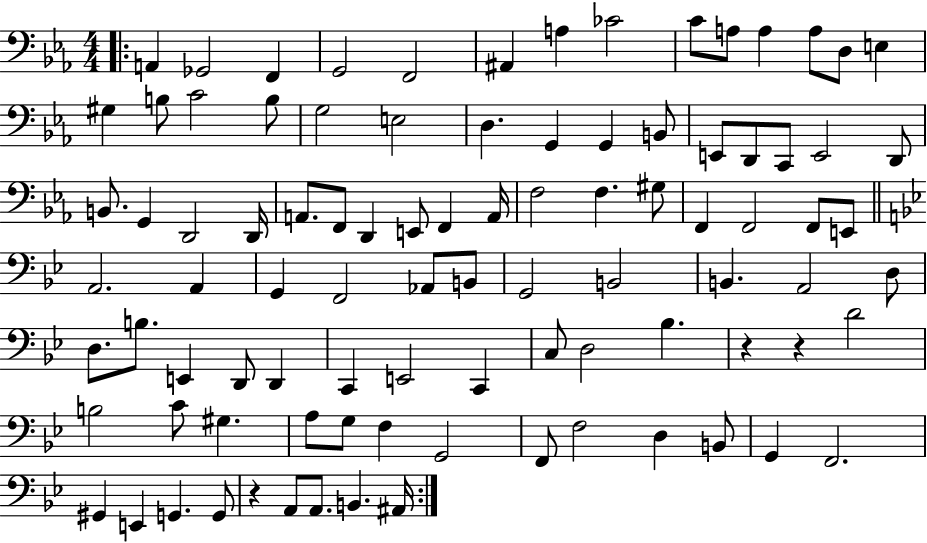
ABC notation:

X:1
T:
M:4/4
L:1/8
K:Eb clef=bass
|: =A,,2 _G,,4 F,,2 | G,,4 F,,4 | ^A,,2 =A,2 _C4 | C =A, =A,2 =A, D, =E,2 |
^G,2 =B, C4 =B, | G,4 =E,4 | D,3 G,,2 G,,2 =B,, | =E,, D,, C,, =E,,4 D,, |
=B,,3/2 G,,2 D,,4 D,,/2 | =A,,3/2 F,, D,,2 =E,, F,,2 =A,,/2 | F,4 F,3 ^G, | F,,2 F,,4 F,, =E,, ||
K:Bb clef=bass
A,,6 A,,2 | G,,2 F,,4 _A,, =B,, | G,,4 =B,,4 | =B,,3 A,,4 D, |
D,3/2 =B,3/2 =E,,2 D,, D,,2 | C,,2 =E,,4 C,,2 | C, D,4 B,3 | z2 z2 D4 |
=B,4 C ^G,3 | A, G, F,2 G,,4 | F,, F,4 D,2 =B,, | G,,2 F,,6 |
^G,,2 =E,,2 =G,,3 =G,, | z2 A,, A,,3/2 =B,,3 ^A,,/2 :|